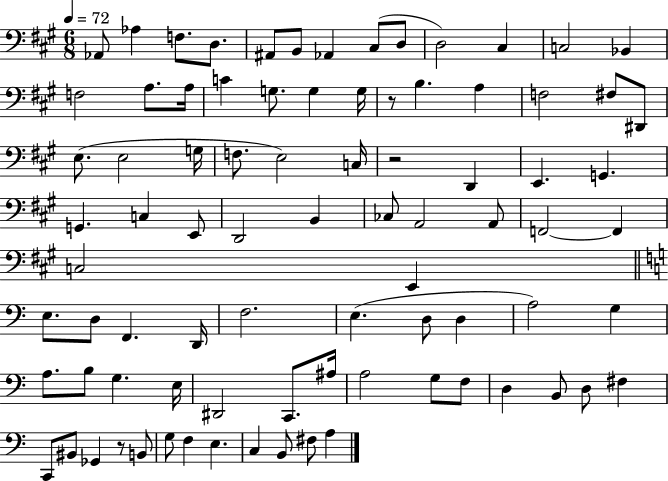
X:1
T:
M:6/8
L:1/8
Q:1/4=72
K:A clef=bass
_A,, _A,2 =F,3/2 D,3/2 | ^A,, B,, _A,,2 (C, D, | D,4) C,2 | =C,4 _B,,2 |
=F,4 A,3/2 A,/2 | =C2 =G,3/2 =G,2 =G,/2 | z B,3 A,2 | =F,4 ^F, ^D,, |
(E,3/2 E,4 =G,/2 | =F,3/2 E,4) =C,/2 | z4 D,,2 | E,,3 =G,,3 |
=G,,3 =C,2 E,, | D,,4 B,,2 | _C, A,,4 A,, | =F,,4- =F,,2 |
=C,4 E,,2 ||
K:Am clef=bass
E,3/2 D, F,,3 D,,/2 | F,6 | (E,3 D, D,2 | A,4) G,2 |
A,3/2 B, G,3 E,/2 | ^D,,4 C,,3/2 ^A,/2 | A,4 G, F, | D,2 B,, D, ^F,2 |
C,, ^B,, _G,,2 z =B,, | G, F,2 E,3 | C,2 B,, ^F, A,2 |]